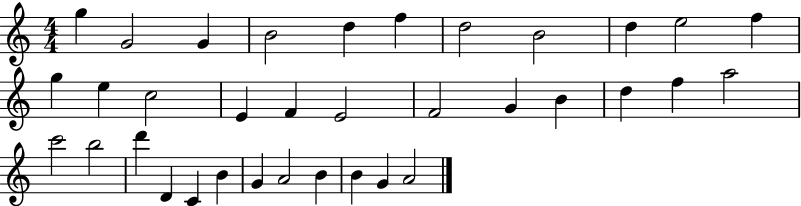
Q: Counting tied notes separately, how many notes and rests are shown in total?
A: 35